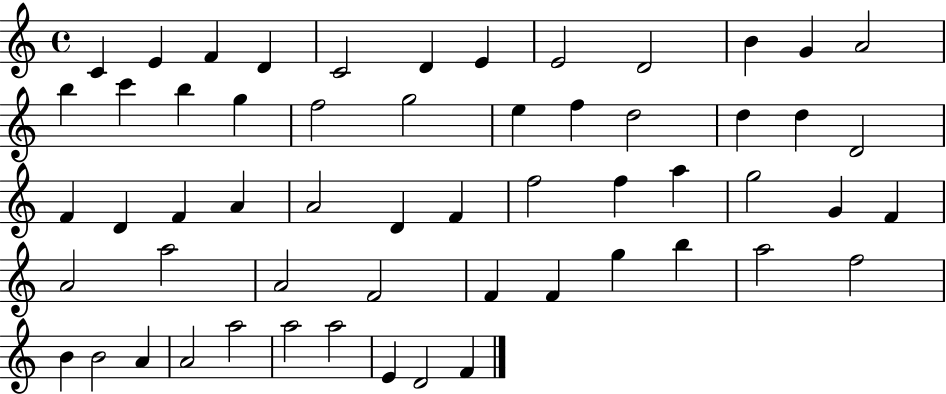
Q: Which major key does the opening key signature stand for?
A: C major